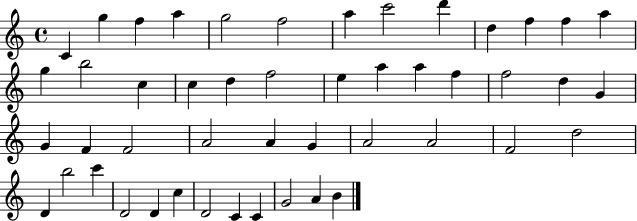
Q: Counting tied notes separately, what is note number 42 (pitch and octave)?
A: C5